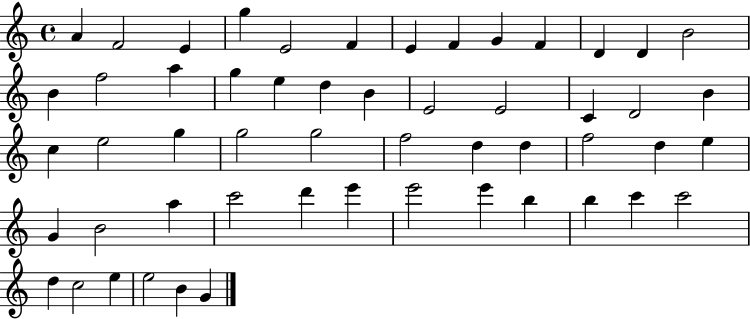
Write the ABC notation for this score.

X:1
T:
M:C
L:1/8
K:C
A2 F4 E2 | g2 E4 F2 | E2 F2 G2 F2 | D2 D2 B4 |
B2 f4 a2 | g2 e2 d2 B2 | E4 E4 | C2 D4 B2 |
c2 e4 g2 | g4 g4 | f4 d2 d2 | f4 d2 e2 |
G2 B4 a2 | c'4 d'2 e'2 | e'4 e'2 b2 | b2 c'2 c'4 |
d2 c4 e2 | e4 B2 G2 |]